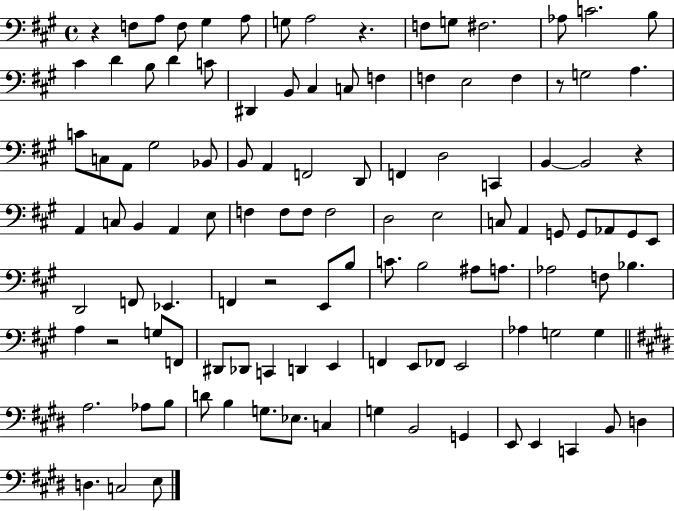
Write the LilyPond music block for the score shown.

{
  \clef bass
  \time 4/4
  \defaultTimeSignature
  \key a \major
  r4 f8 a8 f8 gis4 a8 | g8 a2 r4. | f8 g8 fis2. | aes8 c'2. b8 | \break cis'4 d'4 b8 d'4 c'8 | dis,4 b,8 cis4 c8 f4 | f4 e2 f4 | r8 g2 a4. | \break c'8 c8 a,8 gis2 bes,8 | b,8 a,4 f,2 d,8 | f,4 d2 c,4 | b,4~ b,2 r4 | \break a,4 c8 b,4 a,4 e8 | f4 f8 f8 f2 | d2 e2 | c8 a,4 g,8 g,8 aes,8 g,8 e,8 | \break d,2 f,8 ees,4. | f,4 r2 e,8 b8 | c'8. b2 ais8 a8. | aes2 f8 bes4. | \break a4 r2 g8 f,8 | dis,8 des,8 c,4 d,4 e,4 | f,4 e,8 fes,8 e,2 | aes4 g2 g4 | \break \bar "||" \break \key e \major a2. aes8 b8 | d'8 b4 g8. ees8. c4 | g4 b,2 g,4 | e,8 e,4 c,4 b,8 d4 | \break d4. c2 e8 | \bar "|."
}